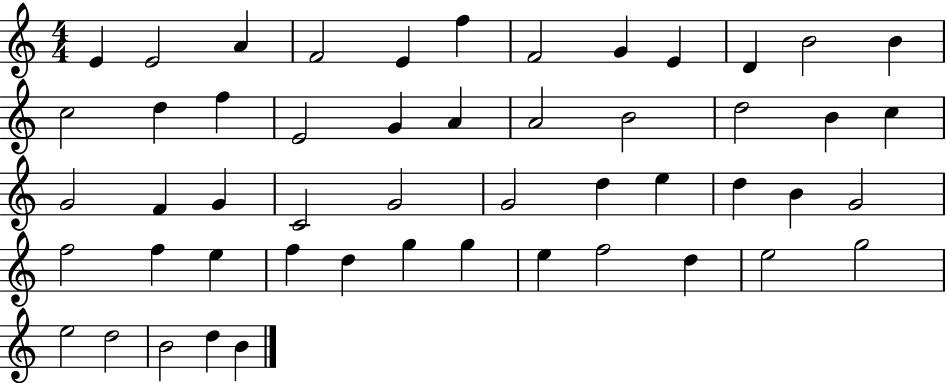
{
  \clef treble
  \numericTimeSignature
  \time 4/4
  \key c \major
  e'4 e'2 a'4 | f'2 e'4 f''4 | f'2 g'4 e'4 | d'4 b'2 b'4 | \break c''2 d''4 f''4 | e'2 g'4 a'4 | a'2 b'2 | d''2 b'4 c''4 | \break g'2 f'4 g'4 | c'2 g'2 | g'2 d''4 e''4 | d''4 b'4 g'2 | \break f''2 f''4 e''4 | f''4 d''4 g''4 g''4 | e''4 f''2 d''4 | e''2 g''2 | \break e''2 d''2 | b'2 d''4 b'4 | \bar "|."
}